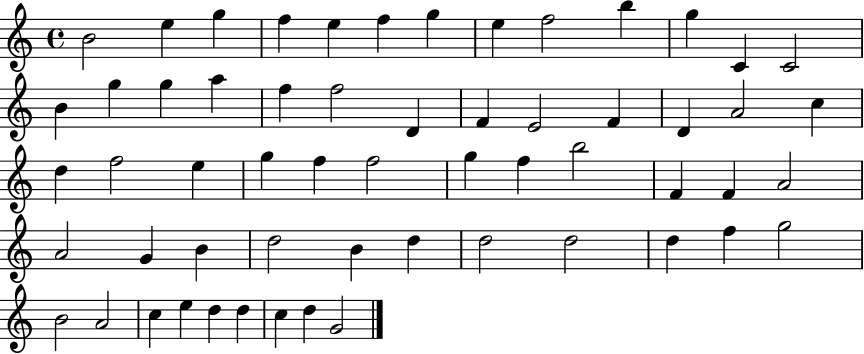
{
  \clef treble
  \time 4/4
  \defaultTimeSignature
  \key c \major
  b'2 e''4 g''4 | f''4 e''4 f''4 g''4 | e''4 f''2 b''4 | g''4 c'4 c'2 | \break b'4 g''4 g''4 a''4 | f''4 f''2 d'4 | f'4 e'2 f'4 | d'4 a'2 c''4 | \break d''4 f''2 e''4 | g''4 f''4 f''2 | g''4 f''4 b''2 | f'4 f'4 a'2 | \break a'2 g'4 b'4 | d''2 b'4 d''4 | d''2 d''2 | d''4 f''4 g''2 | \break b'2 a'2 | c''4 e''4 d''4 d''4 | c''4 d''4 g'2 | \bar "|."
}